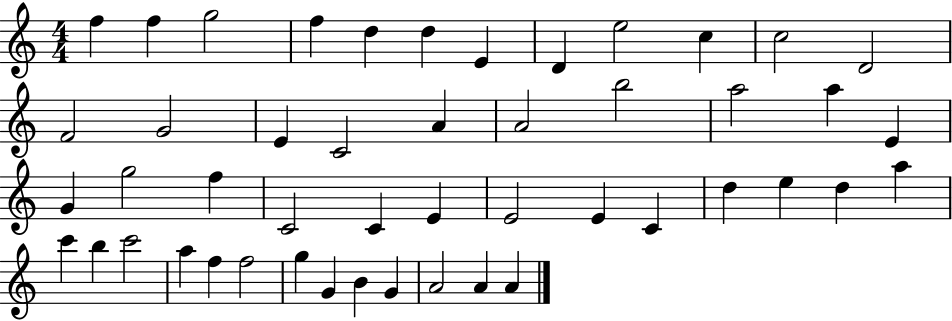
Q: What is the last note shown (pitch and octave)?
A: A4